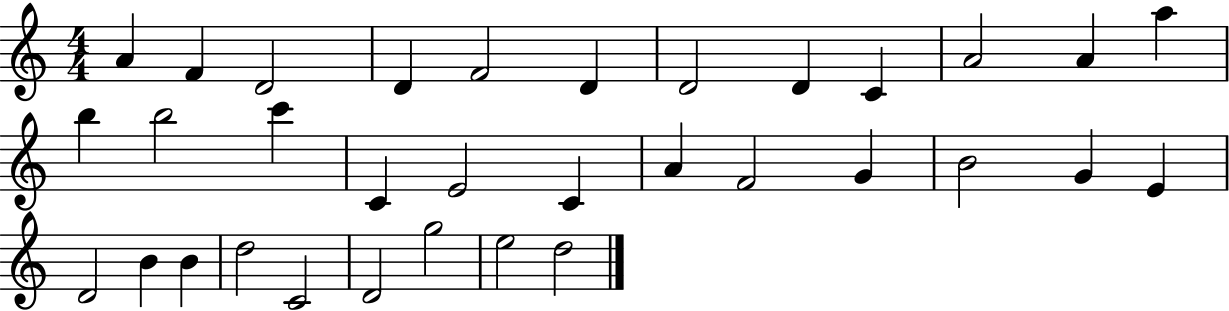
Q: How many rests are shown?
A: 0